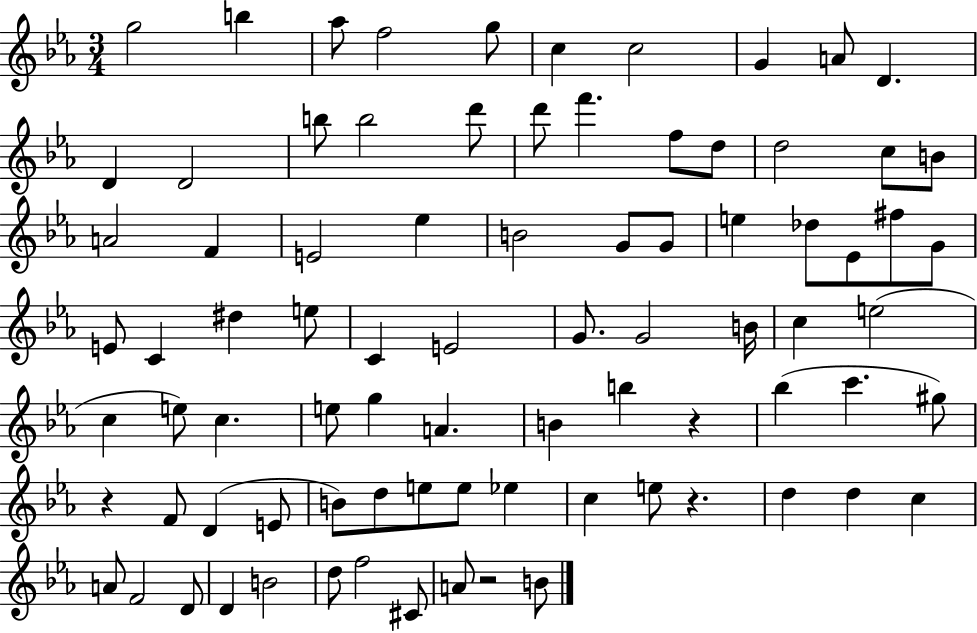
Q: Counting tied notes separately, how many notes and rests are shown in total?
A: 83